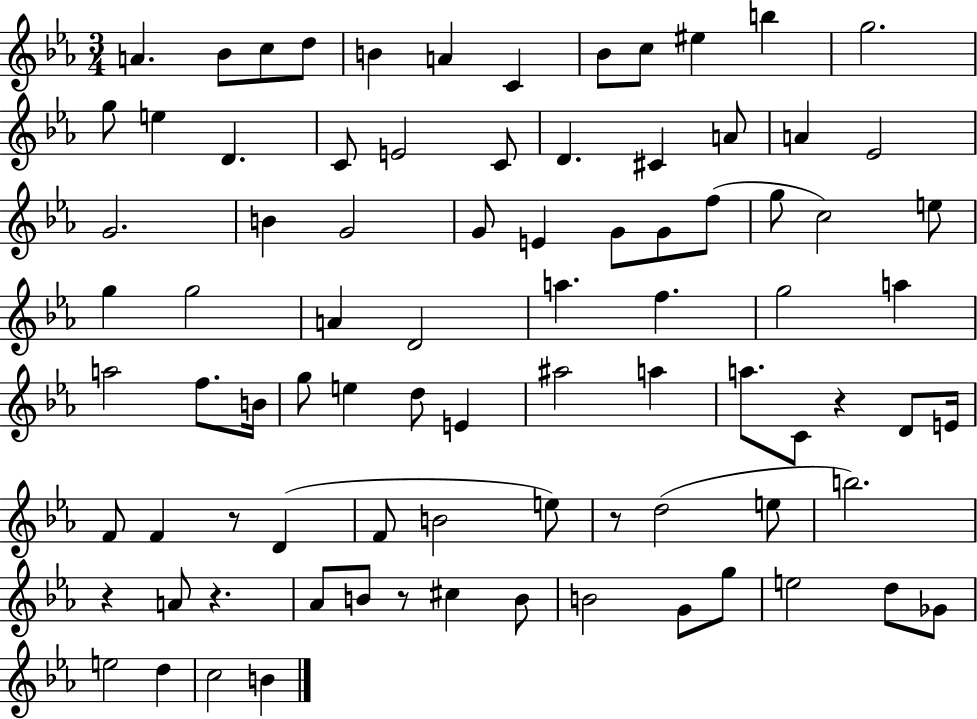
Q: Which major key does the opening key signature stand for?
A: Eb major